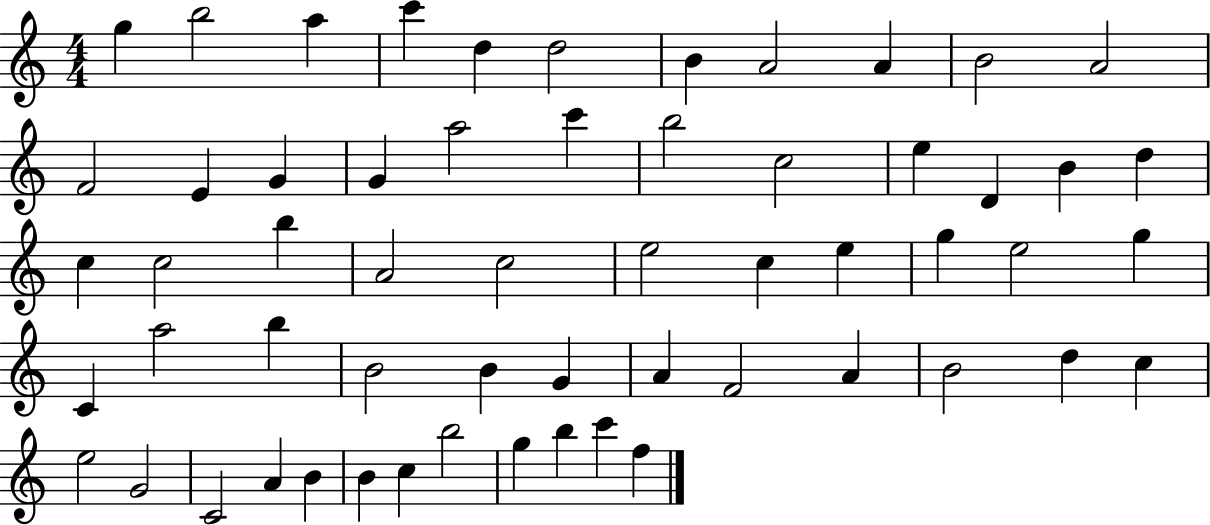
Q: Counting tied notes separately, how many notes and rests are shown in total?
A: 58